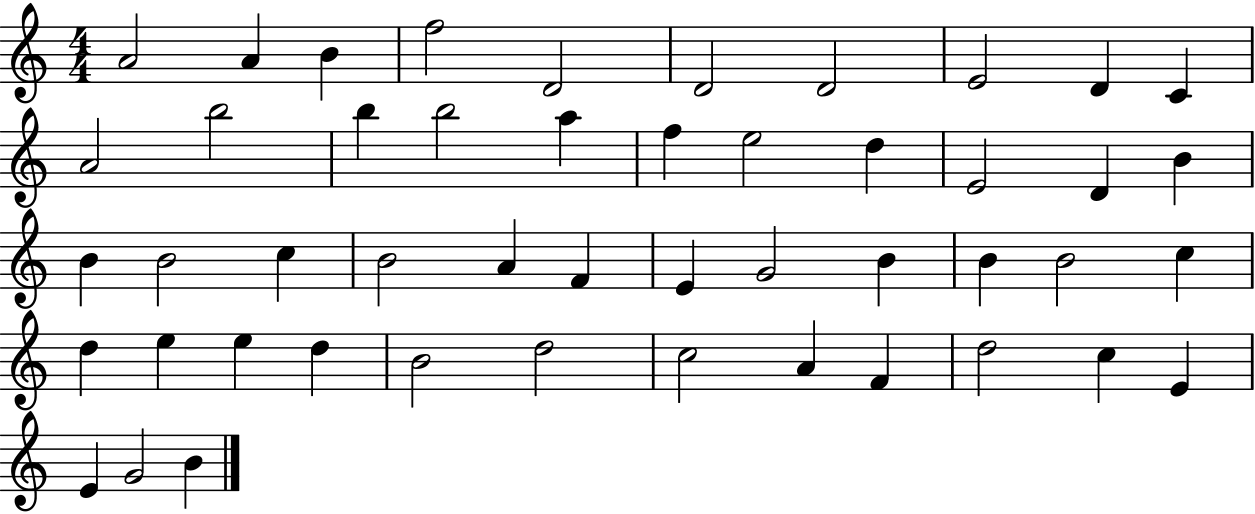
A4/h A4/q B4/q F5/h D4/h D4/h D4/h E4/h D4/q C4/q A4/h B5/h B5/q B5/h A5/q F5/q E5/h D5/q E4/h D4/q B4/q B4/q B4/h C5/q B4/h A4/q F4/q E4/q G4/h B4/q B4/q B4/h C5/q D5/q E5/q E5/q D5/q B4/h D5/h C5/h A4/q F4/q D5/h C5/q E4/q E4/q G4/h B4/q